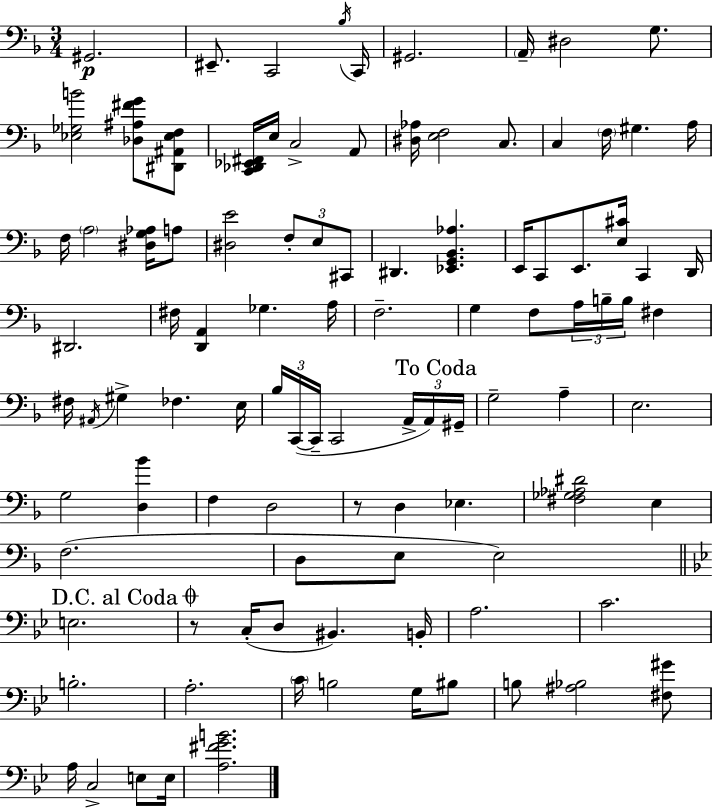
G#2/h. E#2/e. C2/h {Bb3/s} C2/s G#2/h. A2/s D#3/h G3/e. [Eb3,Gb3,B4]/h [Db3,A#3,F#4,G4]/e [D#2,A#2,Eb3,F3]/e [C2,Db2,Eb2,F#2]/s E3/s C3/h A2/e [D#3,Ab3]/s [E3,F3]/h C3/e. C3/q F3/s G#3/q. A3/s F3/s A3/h [D#3,G3,Ab3]/s A3/e [D#3,E4]/h 3(F3/e E3/e C#2/e) D#2/q. [Eb2,G2,Bb2,Ab3]/q. E2/s C2/e E2/e. [E3,C#4]/s C2/q D2/s D#2/h. F#3/s [D2,A2]/q Gb3/q. A3/s F3/h. G3/q F3/e 3(A3/s B3/s B3/s) F#3/q F#3/s {A#2/s} G#3/q Fb3/q. E3/s 3(Bb3/s C2/s C2/s) C2/h 3(A2/s A2/s G#2/s) G3/h A3/q E3/h. G3/h [D3,Bb4]/q F3/q D3/h R/e D3/q Eb3/q. [F#3,Gb3,Ab3,D#4]/h E3/q F3/h. D3/e E3/e E3/h E3/h. R/e C3/s D3/e B#2/q. B2/s A3/h. C4/h. B3/h. A3/h. C4/s B3/h G3/s B#3/e B3/e [A#3,Bb3]/h [F#3,G#4]/e A3/s C3/h E3/e E3/s [A3,F#4,G4,B4]/h.